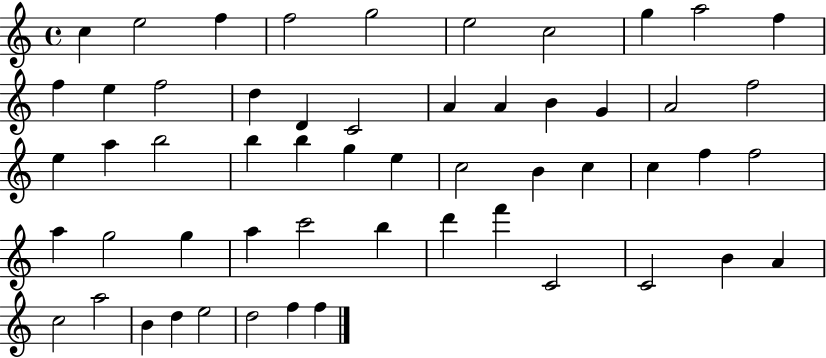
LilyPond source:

{
  \clef treble
  \time 4/4
  \defaultTimeSignature
  \key c \major
  c''4 e''2 f''4 | f''2 g''2 | e''2 c''2 | g''4 a''2 f''4 | \break f''4 e''4 f''2 | d''4 d'4 c'2 | a'4 a'4 b'4 g'4 | a'2 f''2 | \break e''4 a''4 b''2 | b''4 b''4 g''4 e''4 | c''2 b'4 c''4 | c''4 f''4 f''2 | \break a''4 g''2 g''4 | a''4 c'''2 b''4 | d'''4 f'''4 c'2 | c'2 b'4 a'4 | \break c''2 a''2 | b'4 d''4 e''2 | d''2 f''4 f''4 | \bar "|."
}